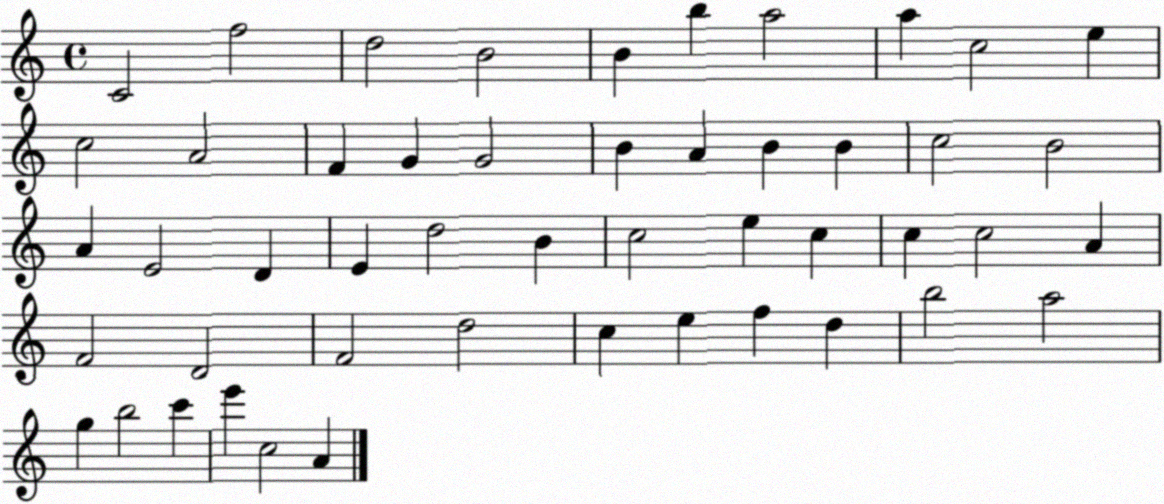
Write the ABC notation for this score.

X:1
T:
M:C
L:1/8
K:C
C4 f4 | d4 B4 | B2 b2 a4 | a2 c4 e2 |
c4 A4 | F2 G2 G4 | B2 A2 B2 B2 | c4 B4 |
A2 E4 D2 | E2 d4 B2 | c4 e2 c2 | c2 c4 A2 |
F4 D4 | F4 d4 | c2 e2 f2 d2 | b4 a4 |
g2 b4 c'2 | e'2 c4 A2 |]